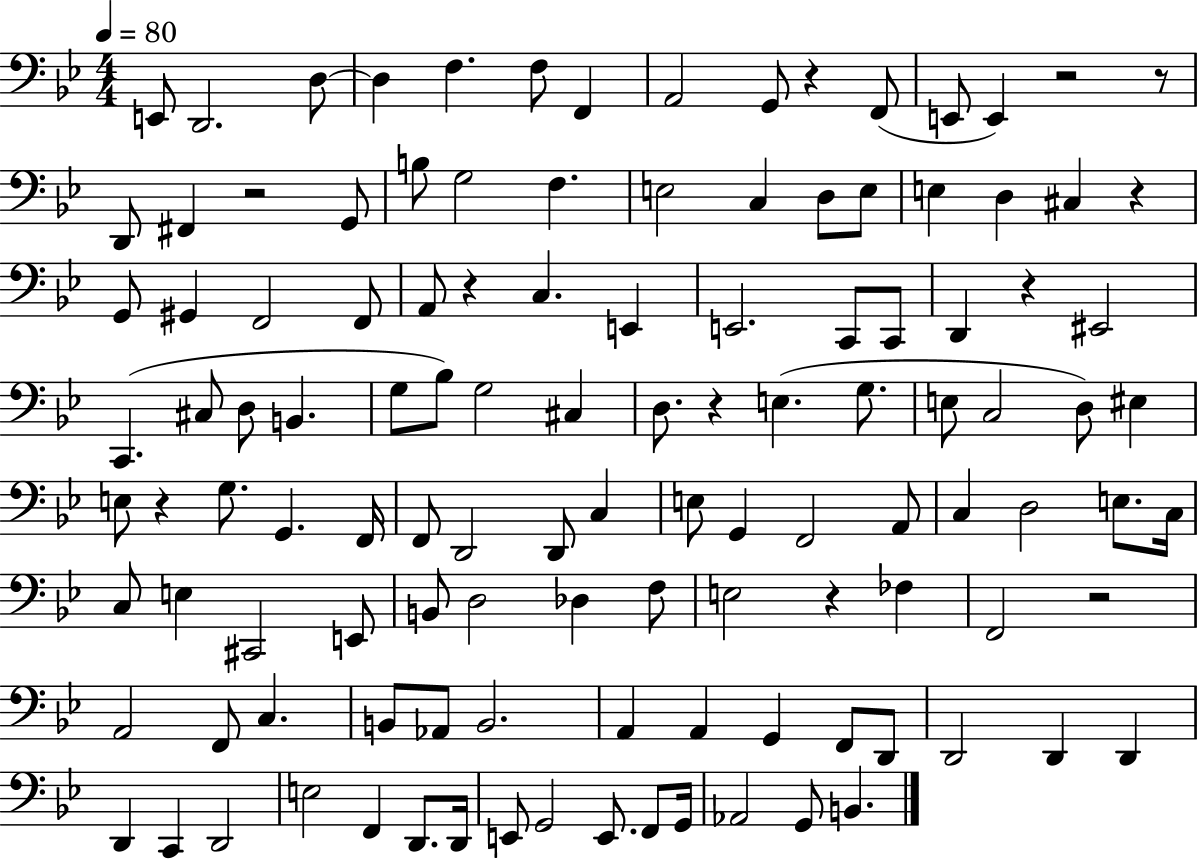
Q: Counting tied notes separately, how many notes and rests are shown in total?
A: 119